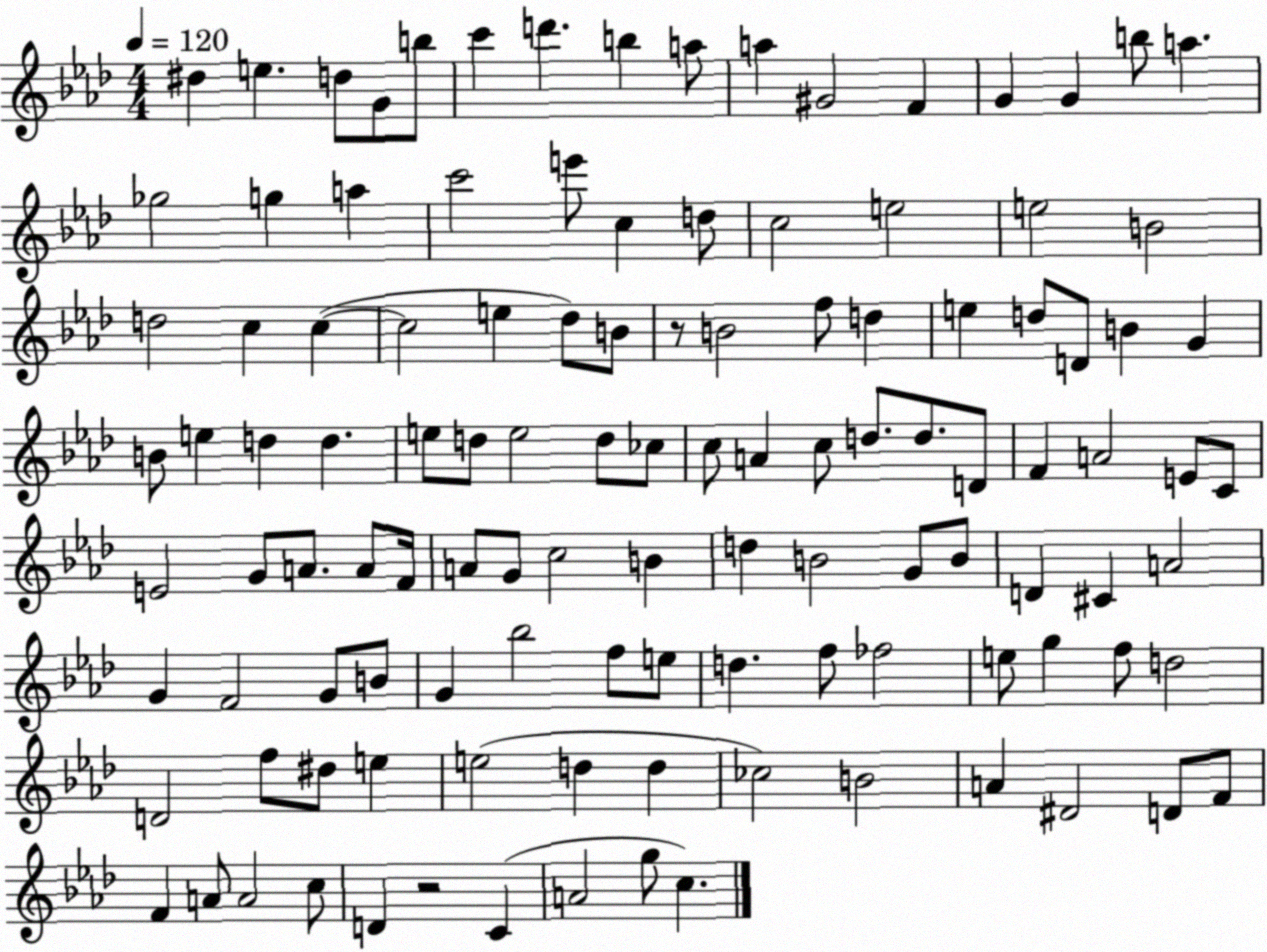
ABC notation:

X:1
T:
M:4/4
L:1/8
Q:1/4=120
K:Ab
^d2 =e3 =d G =b | c'2 =d'3 =b2 =a | =a2 ^G4 F2 | G2 G2 =b =a3 |
_g4 =g2 =a2 | c'4 =e' c2 =d | c4 =e4 | =e4 =B4 |
=d4 c2 (c2- | c4 =e2 d) =B | z =B4 f =d2 | =e2 =d =D =B2 G2 |
=B =e2 =d2 =d3 | =e =d =e4 =d _c | c =A2 c =d3/2 =d3/2 =D | F2 =A4 =E C |
=E4 G =A3/2 =A F/2 | =A G c4 =B2 | =d2 =B4 G =B | =D2 ^C2 =A4 |
G2 F4 G =B | G2 b4 f =e | =d3 f _f4 | =e g2 f =d4 |
=D4 f ^d =e2 | (=e4 =d2 =d2 | _c4) =B4 | =A2 ^D4 =D F |
F2 =A =A4 c | =D2 z4 (C2 | =A4 g c3) |]